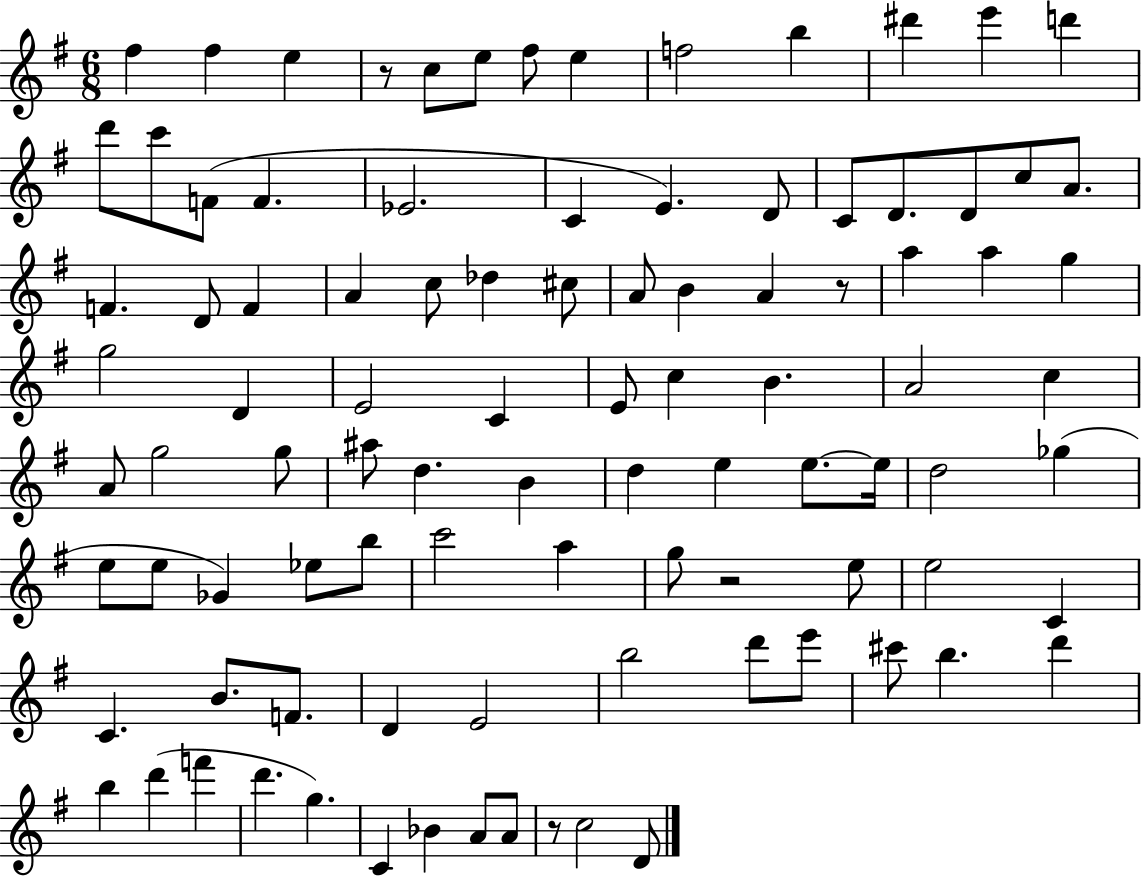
{
  \clef treble
  \numericTimeSignature
  \time 6/8
  \key g \major
  fis''4 fis''4 e''4 | r8 c''8 e''8 fis''8 e''4 | f''2 b''4 | dis'''4 e'''4 d'''4 | \break d'''8 c'''8 f'8( f'4. | ees'2. | c'4 e'4.) d'8 | c'8 d'8. d'8 c''8 a'8. | \break f'4. d'8 f'4 | a'4 c''8 des''4 cis''8 | a'8 b'4 a'4 r8 | a''4 a''4 g''4 | \break g''2 d'4 | e'2 c'4 | e'8 c''4 b'4. | a'2 c''4 | \break a'8 g''2 g''8 | ais''8 d''4. b'4 | d''4 e''4 e''8.~ e''16 | d''2 ges''4( | \break e''8 e''8 ges'4) ees''8 b''8 | c'''2 a''4 | g''8 r2 e''8 | e''2 c'4 | \break c'4. b'8. f'8. | d'4 e'2 | b''2 d'''8 e'''8 | cis'''8 b''4. d'''4 | \break b''4 d'''4( f'''4 | d'''4. g''4.) | c'4 bes'4 a'8 a'8 | r8 c''2 d'8 | \break \bar "|."
}